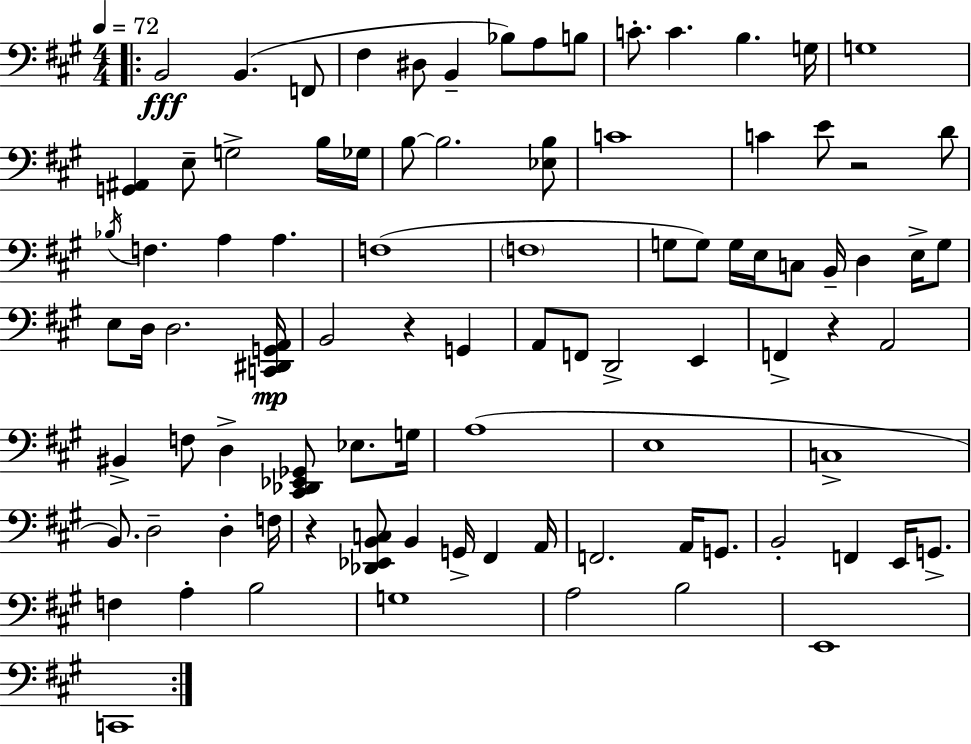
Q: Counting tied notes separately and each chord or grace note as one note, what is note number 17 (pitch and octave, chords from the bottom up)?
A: G3